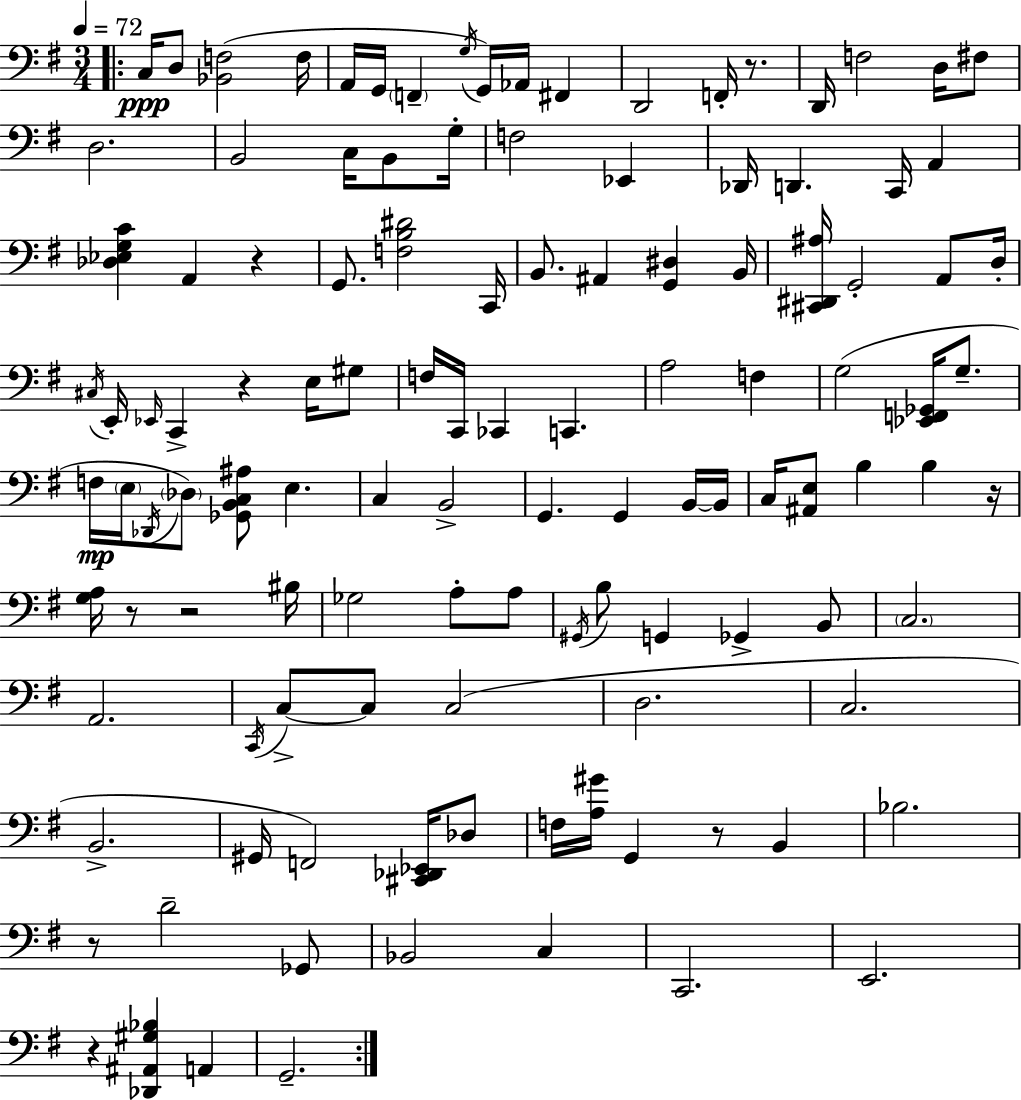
{
  \clef bass
  \numericTimeSignature
  \time 3/4
  \key e \minor
  \tempo 4 = 72
  \repeat volta 2 { \bar ".|:" c16\ppp d8 <bes, f>2( f16 | a,16 g,16 \parenthesize f,4-- \acciaccatura { g16 }) g,16 aes,16 fis,4 | d,2 f,16-. r8. | d,16 f2 d16 fis8 | \break d2. | b,2 c16 b,8 g16-. | f2 ees,4 | des,16 d,4. c,16 a,4 | \break <des ees g c'>4 a,4 r4 | g,8. <f b dis'>2 c,16 | b,8. ais,4 <g, dis>4 b,16 | <cis, dis, ais>16 g,2-. a,8 d16-. | \break \acciaccatura { cis16 } e,16-. \grace { ees,16 } c,4-> r4 e16 gis8 | f16 c,16 ces,4 c,4. | a2 f4 | g2( <ees, f, ges,>16 g8.-- | \break f16\mp \parenthesize e16 \acciaccatura { des,16 }) \parenthesize des8 <ges, b, c ais>8 e4. | c4 b,2-> | g,4. g,4 b,16~ b,16 | c16 <ais, e>8 b4 b4 r16 | \break <g a>16 r8 r2 bis16 | ges2 a8-. a8 | \acciaccatura { gis,16 } b8 g,4 ges,4-> b,8 | \parenthesize c2. | \break a,2. | \acciaccatura { c,16 } c8->~ c8 c2( | d2. | c2. | \break b,2.-> | gis,16 f,2) <cis, des, ees,>16 des8 | f16 <a gis'>16 g,4 r8 b,4 | bes2. | \break r8 d'2-- ges,8 | bes,2 c4 | c,2. | e,2. | \break r4 <des, ais, gis bes>4 a,4 | g,2.-- | }
}